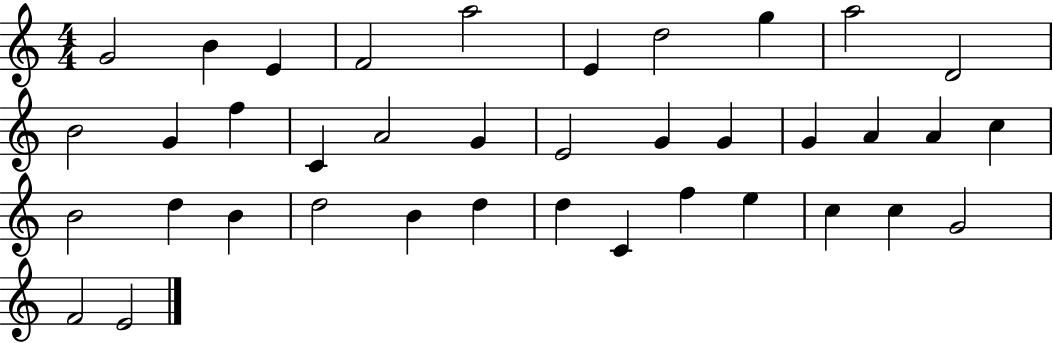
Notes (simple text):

G4/h B4/q E4/q F4/h A5/h E4/q D5/h G5/q A5/h D4/h B4/h G4/q F5/q C4/q A4/h G4/q E4/h G4/q G4/q G4/q A4/q A4/q C5/q B4/h D5/q B4/q D5/h B4/q D5/q D5/q C4/q F5/q E5/q C5/q C5/q G4/h F4/h E4/h